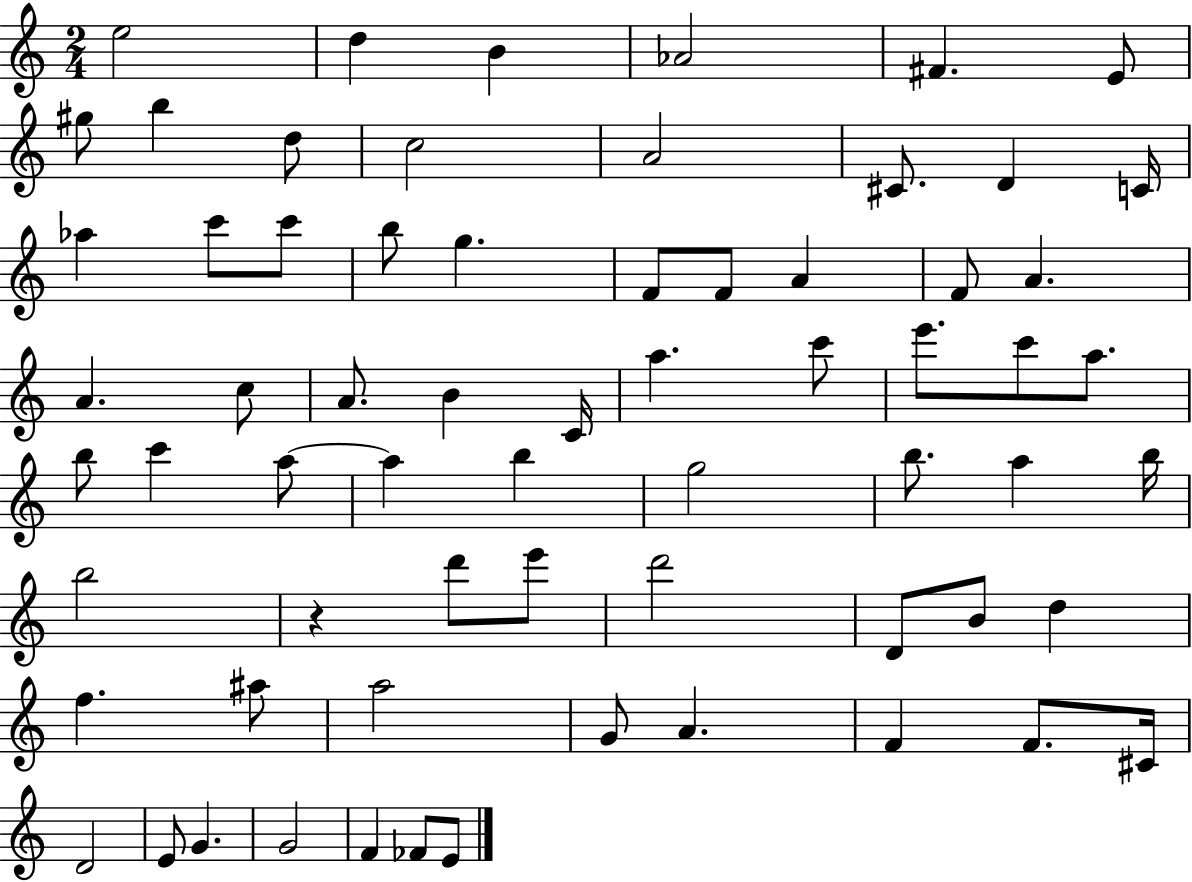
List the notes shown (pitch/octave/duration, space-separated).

E5/h D5/q B4/q Ab4/h F#4/q. E4/e G#5/e B5/q D5/e C5/h A4/h C#4/e. D4/q C4/s Ab5/q C6/e C6/e B5/e G5/q. F4/e F4/e A4/q F4/e A4/q. A4/q. C5/e A4/e. B4/q C4/s A5/q. C6/e E6/e. C6/e A5/e. B5/e C6/q A5/e A5/q B5/q G5/h B5/e. A5/q B5/s B5/h R/q D6/e E6/e D6/h D4/e B4/e D5/q F5/q. A#5/e A5/h G4/e A4/q. F4/q F4/e. C#4/s D4/h E4/e G4/q. G4/h F4/q Fb4/e E4/e